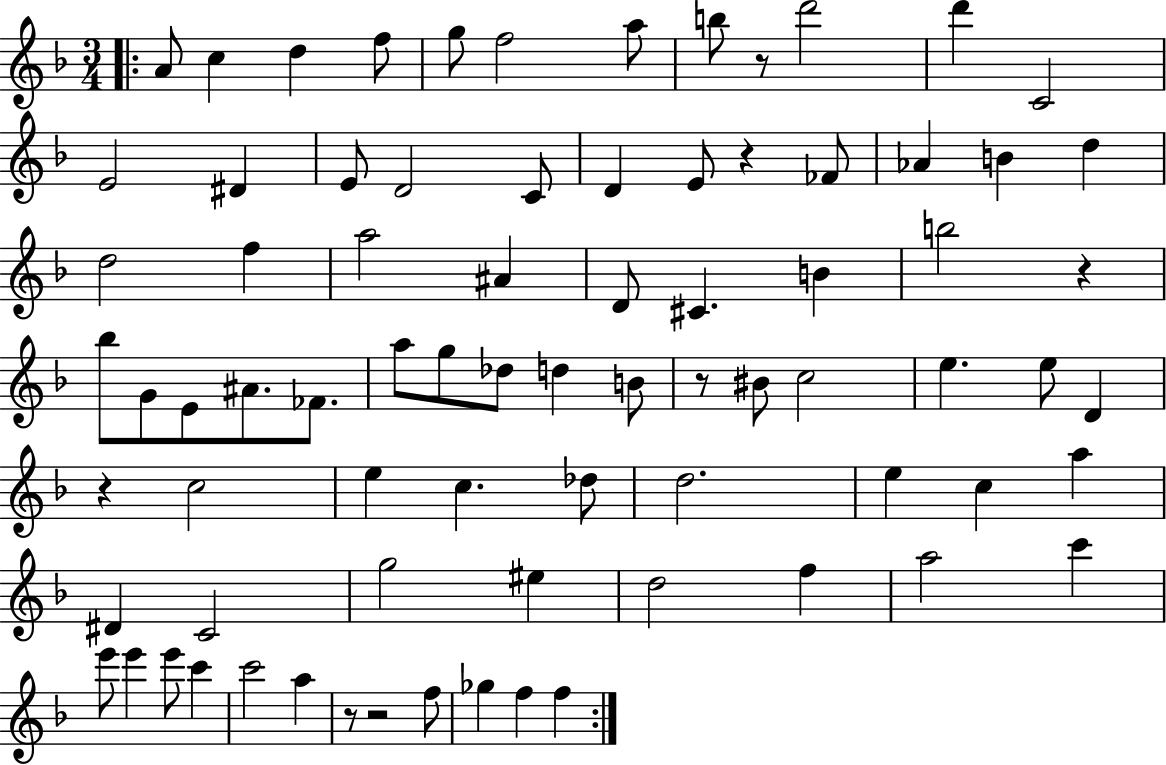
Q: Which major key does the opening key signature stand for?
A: F major